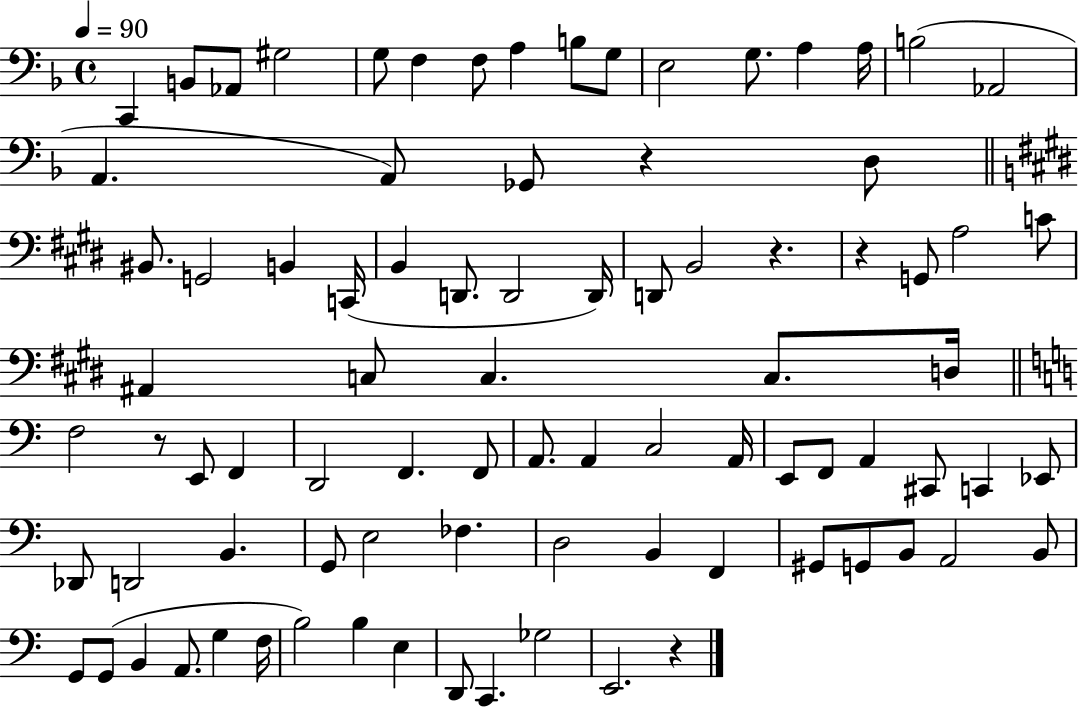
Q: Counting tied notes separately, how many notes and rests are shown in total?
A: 86